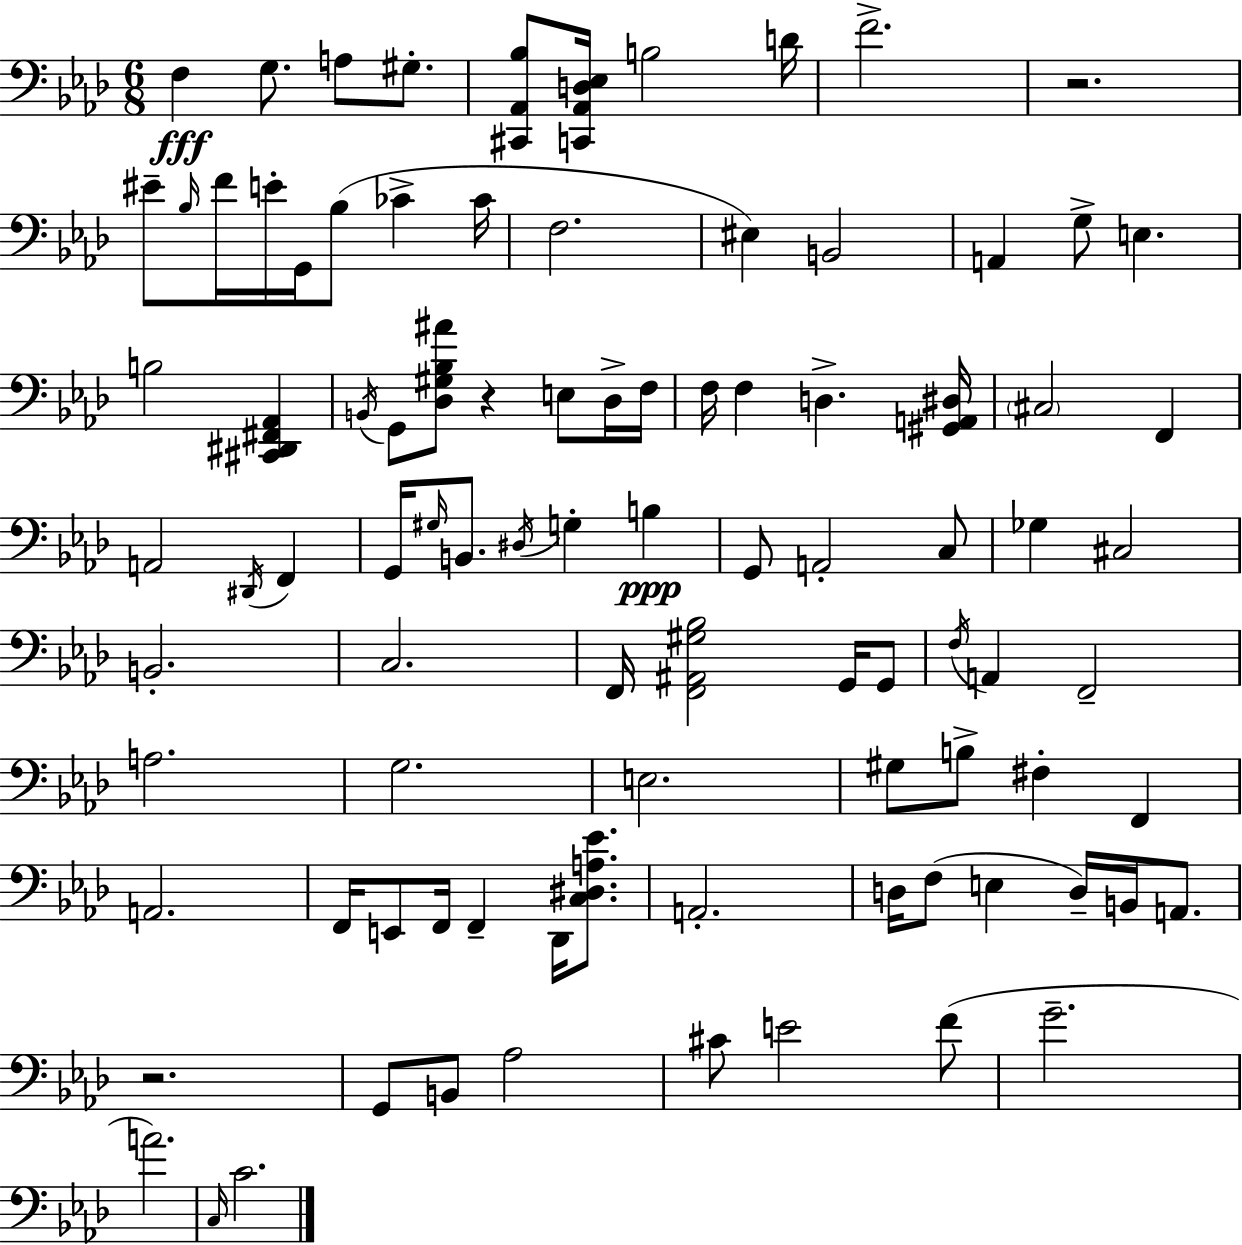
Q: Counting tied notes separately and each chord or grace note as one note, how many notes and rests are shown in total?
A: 94